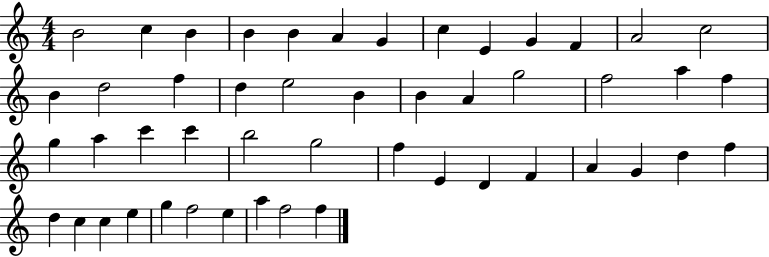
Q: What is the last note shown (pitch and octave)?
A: F5